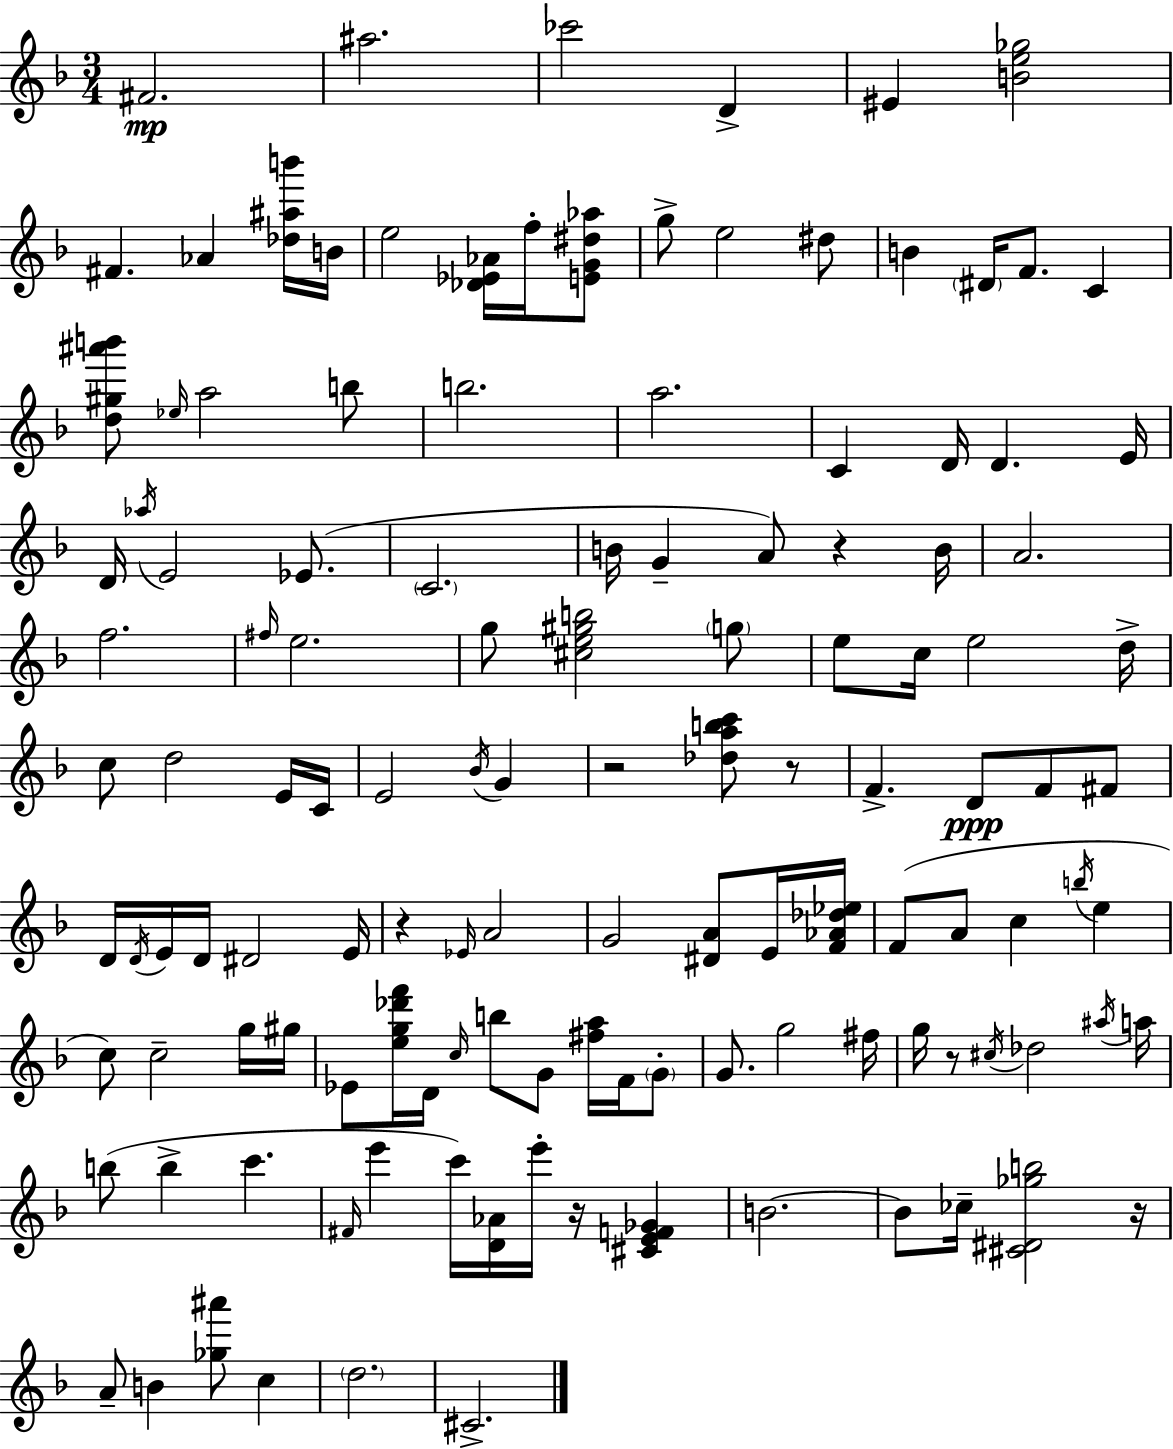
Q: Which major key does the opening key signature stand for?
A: F major